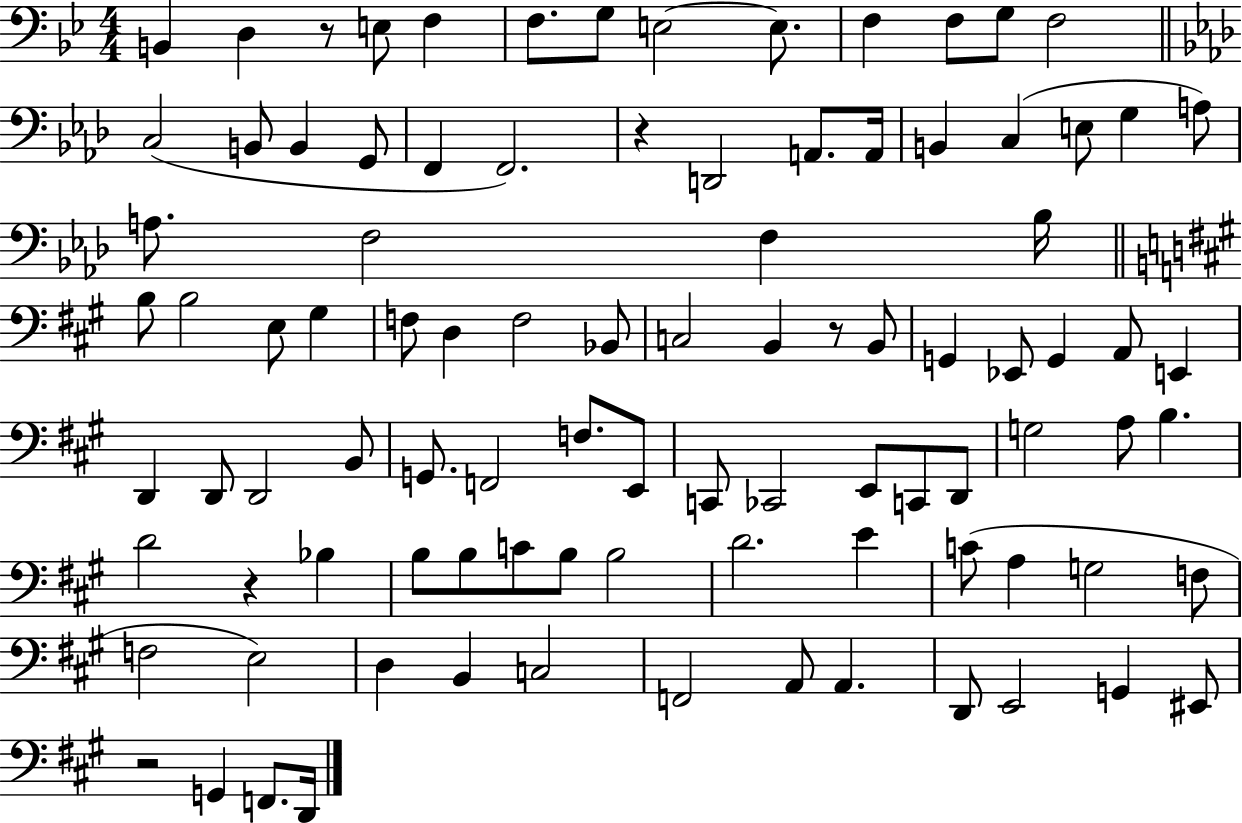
{
  \clef bass
  \numericTimeSignature
  \time 4/4
  \key bes \major
  b,4 d4 r8 e8 f4 | f8. g8 e2~ e8. | f4 f8 g8 f2 | \bar "||" \break \key aes \major c2( b,8 b,4 g,8 | f,4 f,2.) | r4 d,2 a,8. a,16 | b,4 c4( e8 g4 a8) | \break a8. f2 f4 bes16 | \bar "||" \break \key a \major b8 b2 e8 gis4 | f8 d4 f2 bes,8 | c2 b,4 r8 b,8 | g,4 ees,8 g,4 a,8 e,4 | \break d,4 d,8 d,2 b,8 | g,8. f,2 f8. e,8 | c,8 ces,2 e,8 c,8 d,8 | g2 a8 b4. | \break d'2 r4 bes4 | b8 b8 c'8 b8 b2 | d'2. e'4 | c'8( a4 g2 f8 | \break f2 e2) | d4 b,4 c2 | f,2 a,8 a,4. | d,8 e,2 g,4 eis,8 | \break r2 g,4 f,8. d,16 | \bar "|."
}